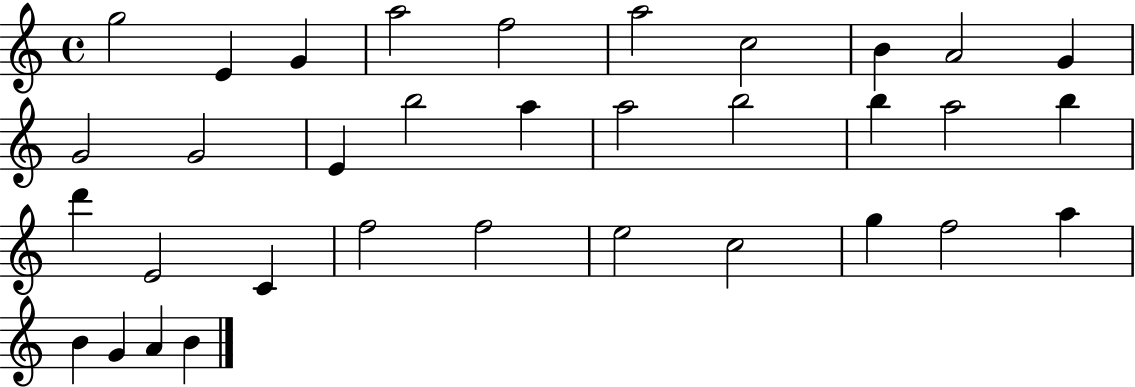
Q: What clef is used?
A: treble